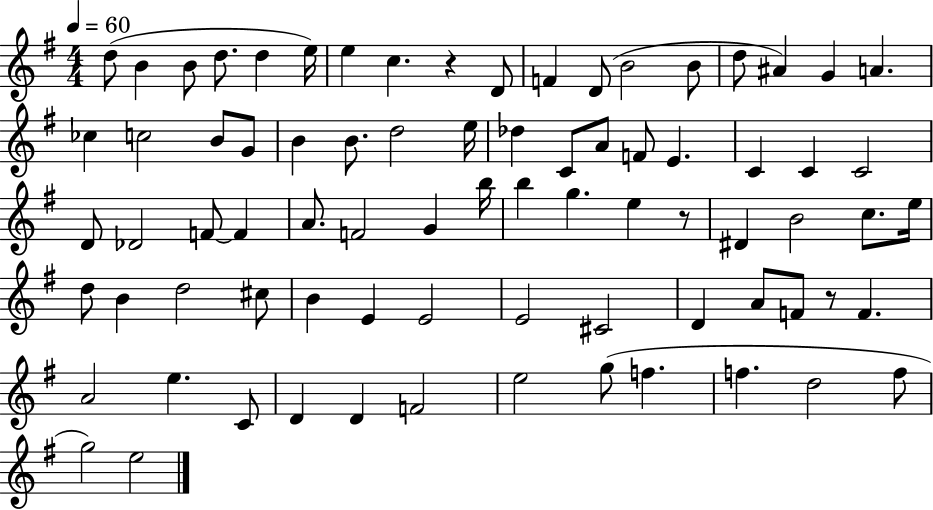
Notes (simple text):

D5/e B4/q B4/e D5/e. D5/q E5/s E5/q C5/q. R/q D4/e F4/q D4/e B4/h B4/e D5/e A#4/q G4/q A4/q. Cb5/q C5/h B4/e G4/e B4/q B4/e. D5/h E5/s Db5/q C4/e A4/e F4/e E4/q. C4/q C4/q C4/h D4/e Db4/h F4/e F4/q A4/e. F4/h G4/q B5/s B5/q G5/q. E5/q R/e D#4/q B4/h C5/e. E5/s D5/e B4/q D5/h C#5/e B4/q E4/q E4/h E4/h C#4/h D4/q A4/e F4/e R/e F4/q. A4/h E5/q. C4/e D4/q D4/q F4/h E5/h G5/e F5/q. F5/q. D5/h F5/e G5/h E5/h